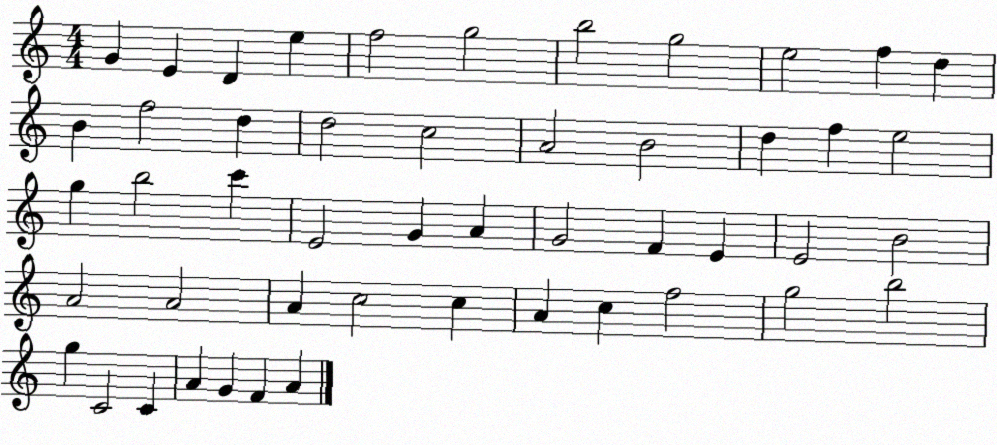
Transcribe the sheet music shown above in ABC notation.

X:1
T:
M:4/4
L:1/8
K:C
G2 E2 D2 e2 | f4 g4 | b4 g4 | e4 f2 d2 |
B2 f4 d2 | d4 c4 | A4 B4 | d2 f2 e4 |
g2 b4 c'2 | E4 G2 A2 | G4 F2 E2 | E4 B4 |
A4 A4 | A2 c4 c2 | A2 c2 f4 | g4 b4 |
g2 C4 C2 | A2 G2 F2 A2 |]